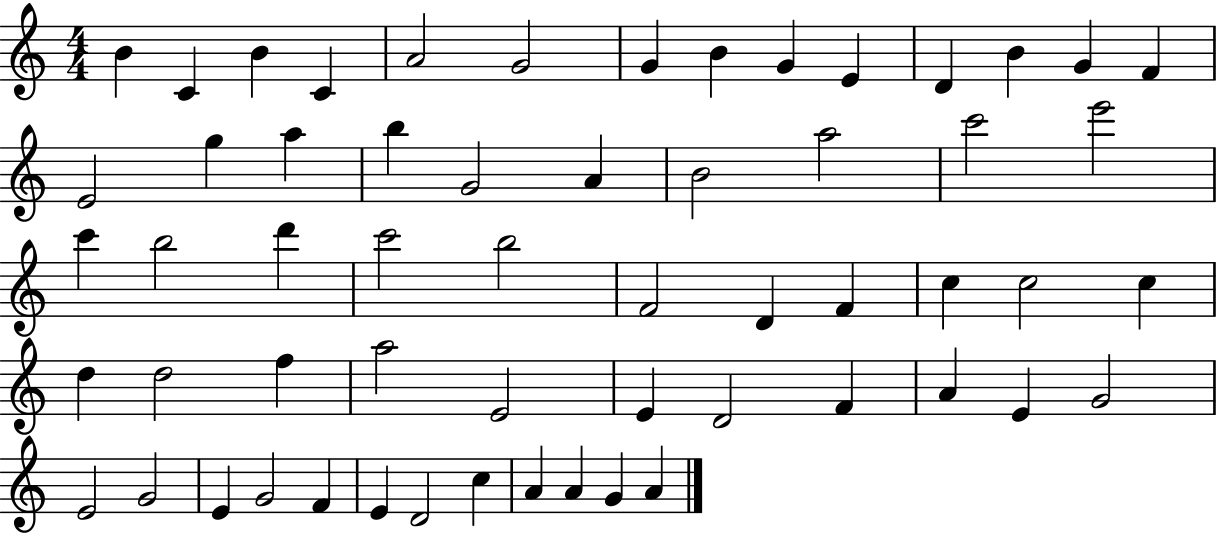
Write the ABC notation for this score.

X:1
T:
M:4/4
L:1/8
K:C
B2 C2 B2 C2 | A4 G4 | G2 B2 G2 E2 | D2 B2 G2 F2 |
E4 g2 a2 | b2 G4 A2 | B4 a4 | c'4 e'4 |
c'2 b4 d'2 | c'4 b4 | F4 D2 F2 | c2 c4 c2 |
d2 d4 f2 | a4 E4 | E2 D4 F2 | A2 E2 G4 |
E4 G4 | E2 G4 F2 | E2 D4 c2 | A2 A2 G2 A2 |]